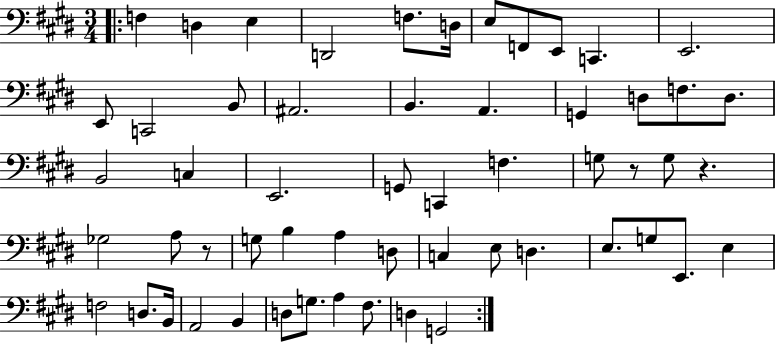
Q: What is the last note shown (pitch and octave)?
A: G2